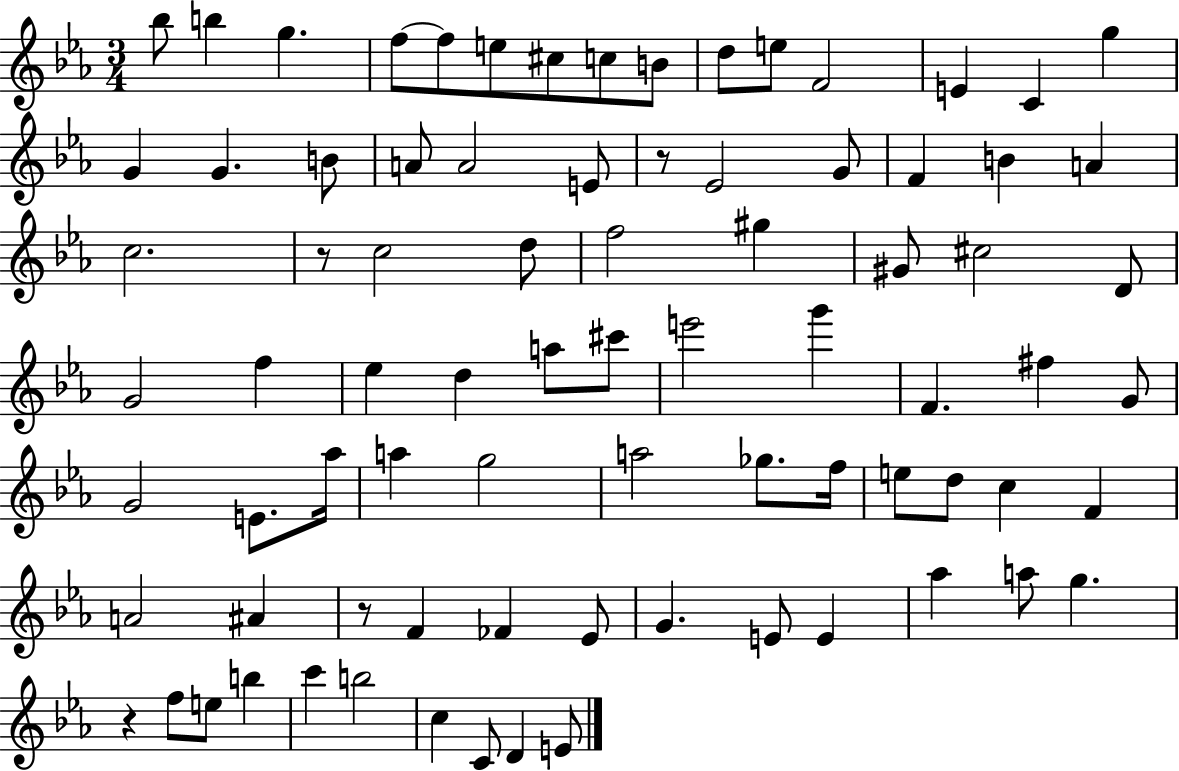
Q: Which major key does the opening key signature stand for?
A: Eb major